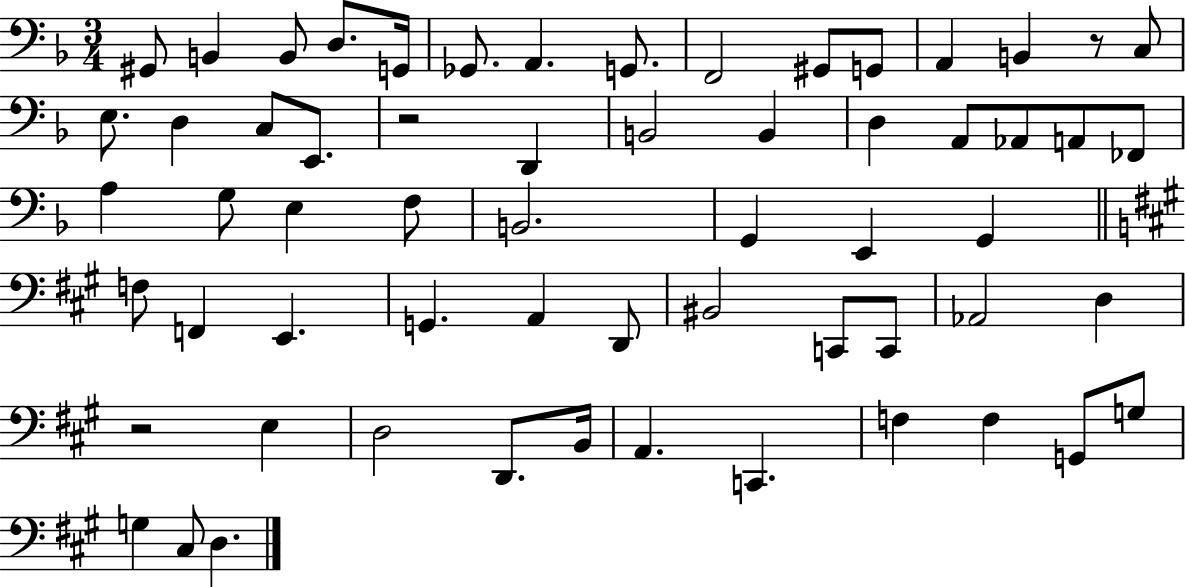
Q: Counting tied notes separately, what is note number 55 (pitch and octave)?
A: G3